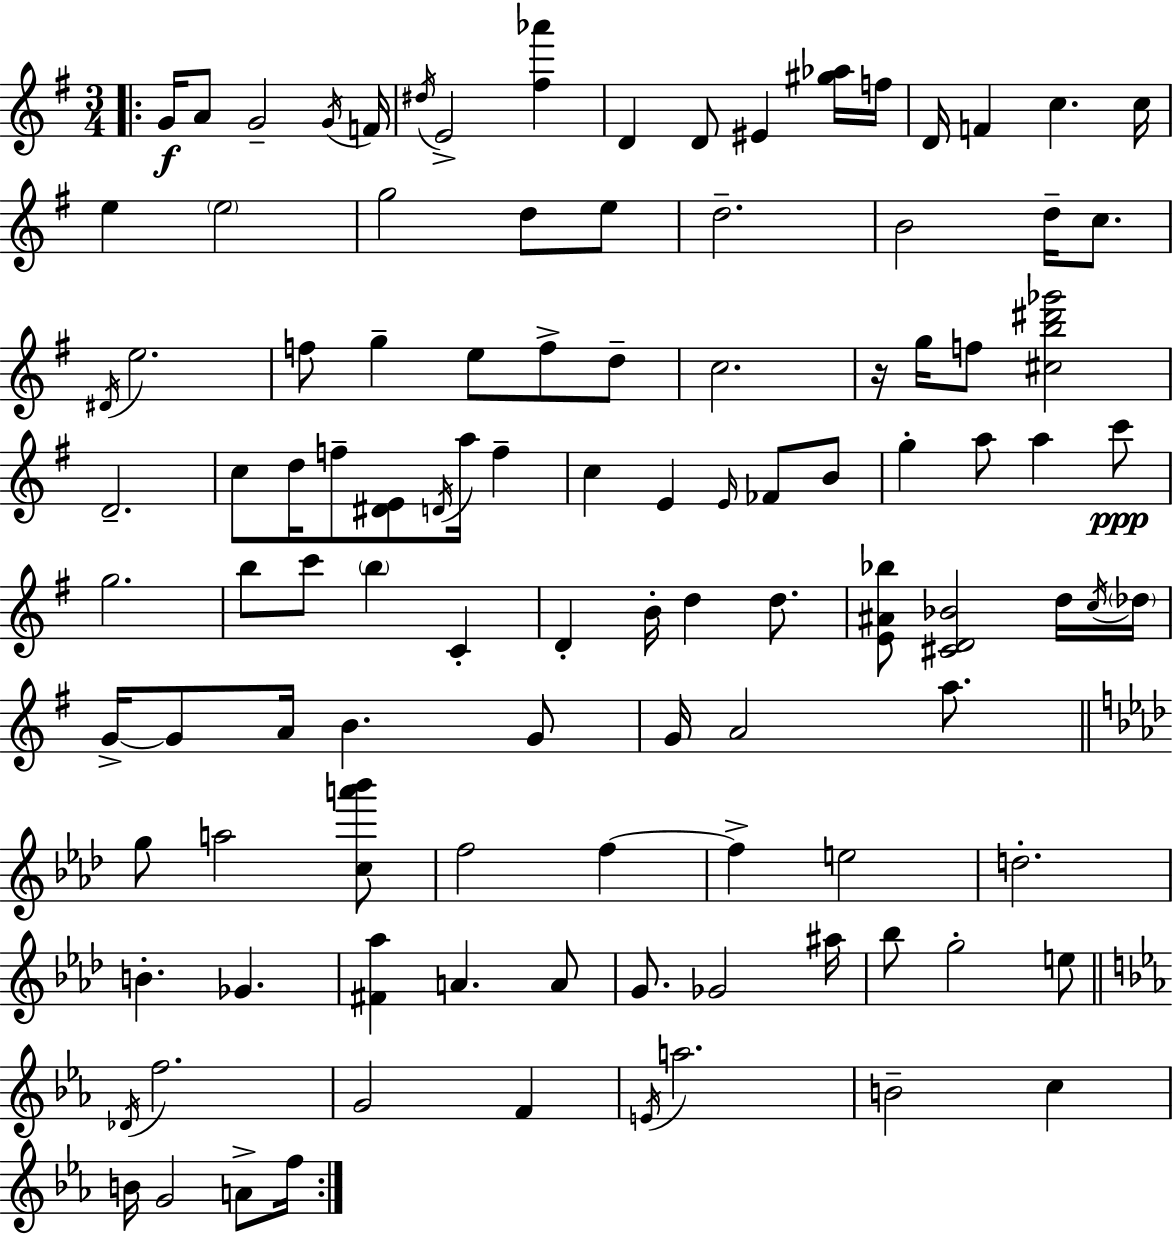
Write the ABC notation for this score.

X:1
T:
M:3/4
L:1/8
K:Em
|: !f!G/2 A !tenuto!G4 {/G/2} =F/2 | {/^d/2} !accent!E4 [f_a']2 | D2 D ^E2 [^g_a]/2 =f/2 | D/2 =F2 c3 c/2 |
e2 e4 | g4 d e | !tenuto!d6 | B4 !tenuto!d/2 c3/2 |
{/^D/2} e6 | =f !tenuto!g2 e !accent!=f !tenuto!d | c6 | z/2 g/2 =f [^cb^d'_g']4 |
!tenuto!D6 | c d/2 !tenuto!=f [^DE] {/=D/2} a/2 !tenuto!=f2 | c2 E2 {E/2} _F B | .g2 a a2 !ppp!c' |
g6 | b c' b2 .C2 | .D2 .B/2 d2 d3/2 | [E^A_b] [^CD_B]4 d/2 {/=c/2} _d/2 |
!accent!G/2- G A/2 B3 G | G/2 A4 a3/2 ||
K:Fm
g =a4 [c=a'b'] | f4 f2- | !accent!f2 =e4 | .=d6 |
.=B3 _G3 | [^Fa]2 =A3 =A | G3/2 _G4 ^a/2 | b .g4 =e ||
K:Eb
{/_D/2} f6 | G4 F2 | {/=E/2} =a6 | !tenuto!=B4 c2 |
=B/2 G4 !accent!=A f/2 :|